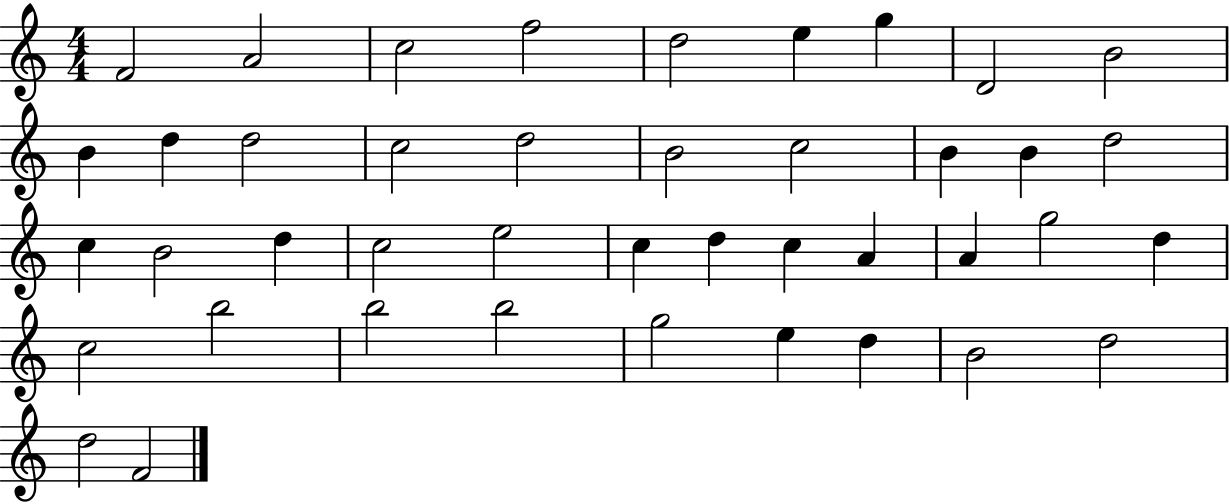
{
  \clef treble
  \numericTimeSignature
  \time 4/4
  \key c \major
  f'2 a'2 | c''2 f''2 | d''2 e''4 g''4 | d'2 b'2 | \break b'4 d''4 d''2 | c''2 d''2 | b'2 c''2 | b'4 b'4 d''2 | \break c''4 b'2 d''4 | c''2 e''2 | c''4 d''4 c''4 a'4 | a'4 g''2 d''4 | \break c''2 b''2 | b''2 b''2 | g''2 e''4 d''4 | b'2 d''2 | \break d''2 f'2 | \bar "|."
}